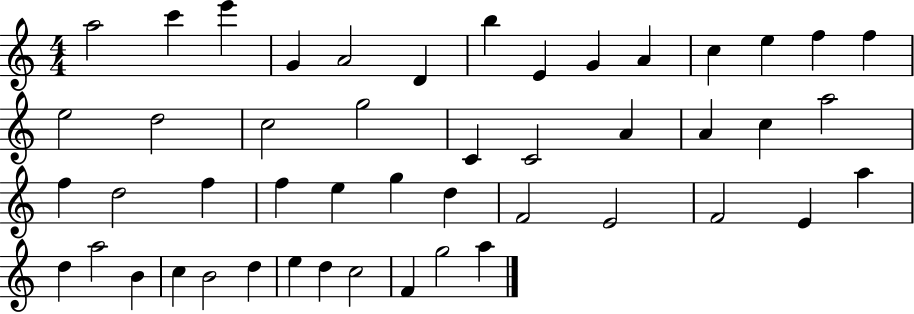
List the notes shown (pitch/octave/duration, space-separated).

A5/h C6/q E6/q G4/q A4/h D4/q B5/q E4/q G4/q A4/q C5/q E5/q F5/q F5/q E5/h D5/h C5/h G5/h C4/q C4/h A4/q A4/q C5/q A5/h F5/q D5/h F5/q F5/q E5/q G5/q D5/q F4/h E4/h F4/h E4/q A5/q D5/q A5/h B4/q C5/q B4/h D5/q E5/q D5/q C5/h F4/q G5/h A5/q